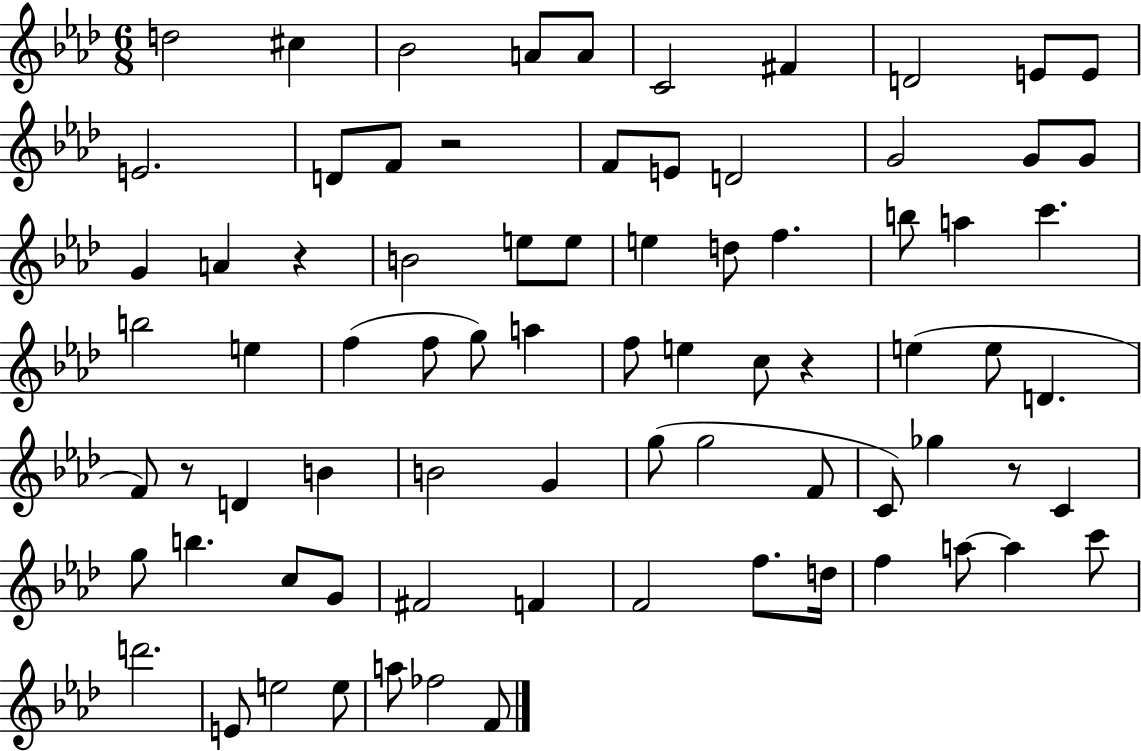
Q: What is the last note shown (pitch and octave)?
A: F4